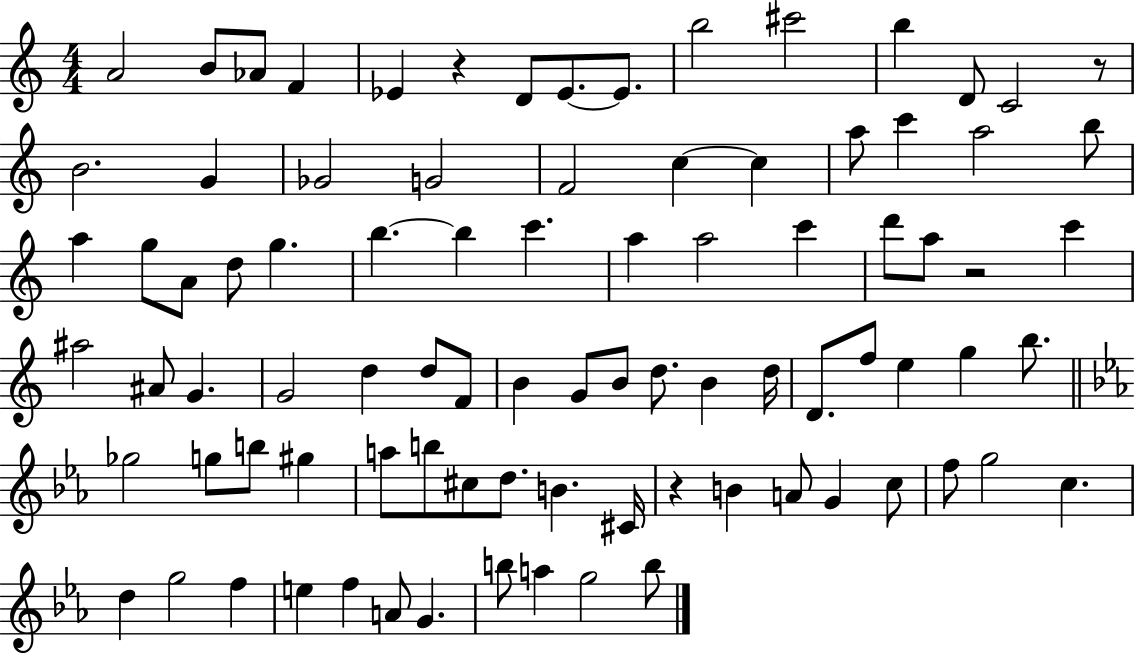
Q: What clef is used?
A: treble